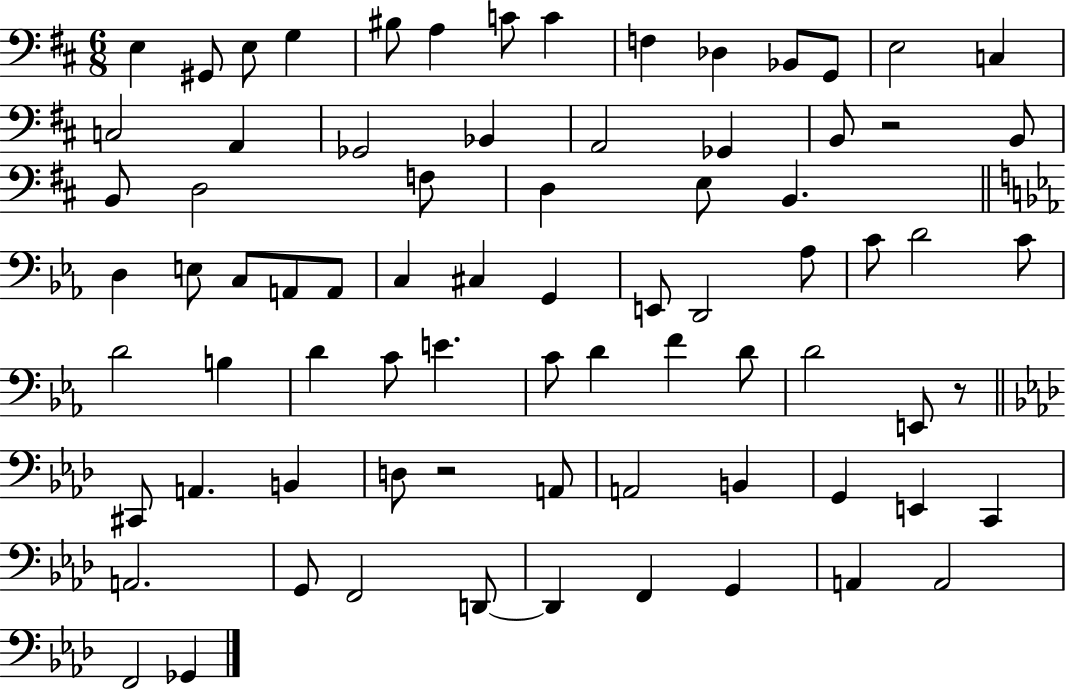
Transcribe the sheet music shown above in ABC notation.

X:1
T:
M:6/8
L:1/8
K:D clef=bass
E,2 ^G,, E, =G,2 | ^B, A,2 =C =C2 | =F,2 _D,2 _B,, G,, | E,4 =C,2 |
=C,4 A,,2 | _G,,4 _B,,2 | A,,4 _G,,2 | B,, z4 B,, |
B,, D,4 =F, | D,2 E, B,,3 ||
K:Eb clef=bass
D,2 =E, C, =A,, =A,, | C,2 ^C,2 G,,2 | =E,, D,,4 A, | C D4 C |
D4 =B,2 | D2 C =E3 | C D2 F2 D | D4 =E,, z ||
K:Ab clef=bass
^C,, =A,,3 =B,,2 | =D, z4 =A,, | =A,,4 =B,,2 | G,,2 =E,,2 C,,2 |
=A,,6 | G,, F,,4 =D,,- | =D,,2 F,,2 G,,2 | =A,,2 =A,,4 |
F,,4 _G,,2 |]